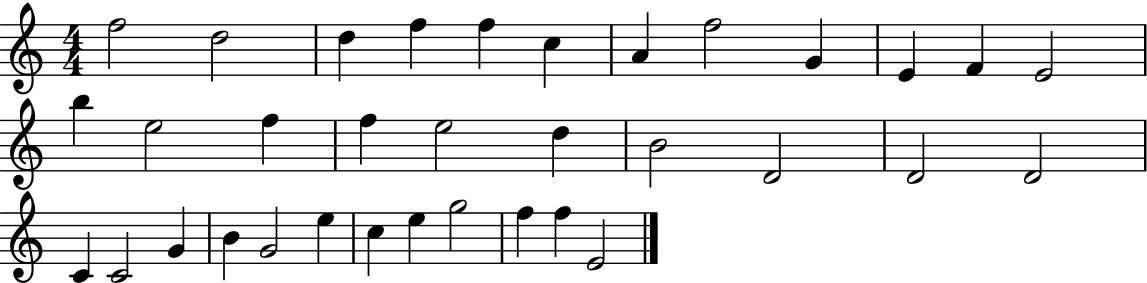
{
  \clef treble
  \numericTimeSignature
  \time 4/4
  \key c \major
  f''2 d''2 | d''4 f''4 f''4 c''4 | a'4 f''2 g'4 | e'4 f'4 e'2 | \break b''4 e''2 f''4 | f''4 e''2 d''4 | b'2 d'2 | d'2 d'2 | \break c'4 c'2 g'4 | b'4 g'2 e''4 | c''4 e''4 g''2 | f''4 f''4 e'2 | \break \bar "|."
}